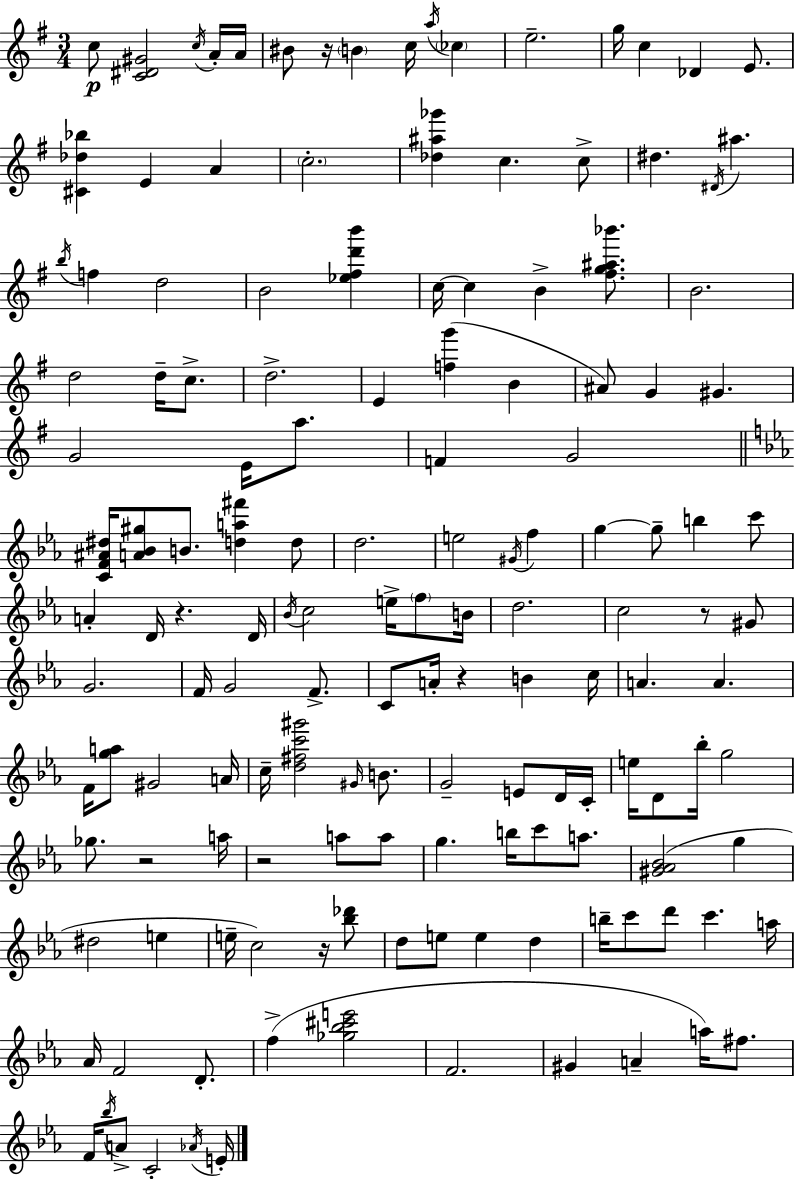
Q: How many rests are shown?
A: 7